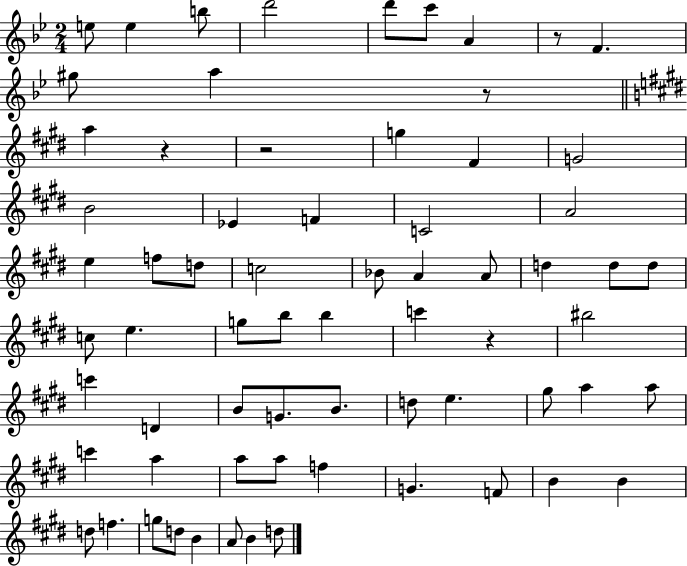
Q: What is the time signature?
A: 2/4